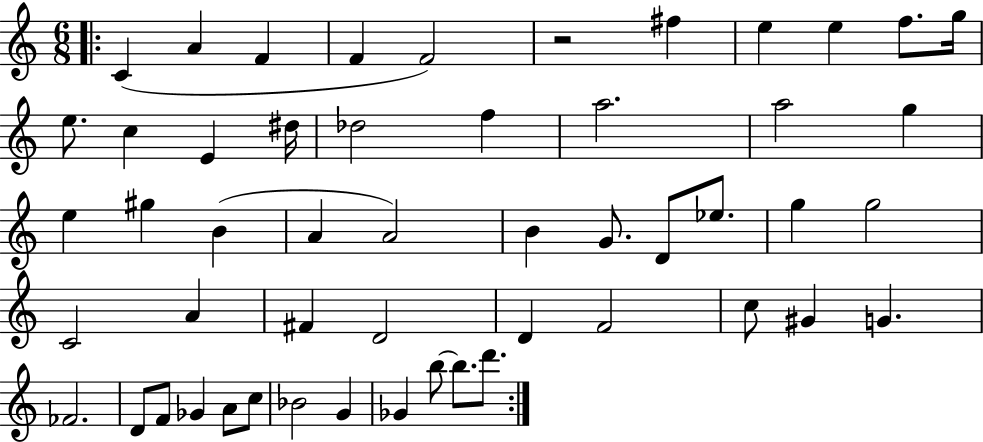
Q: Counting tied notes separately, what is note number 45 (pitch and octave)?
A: C5